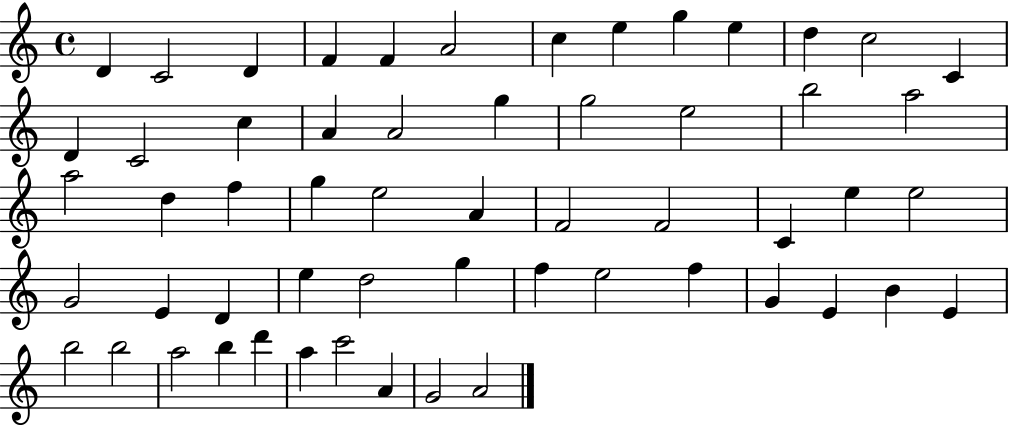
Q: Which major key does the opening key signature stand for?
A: C major